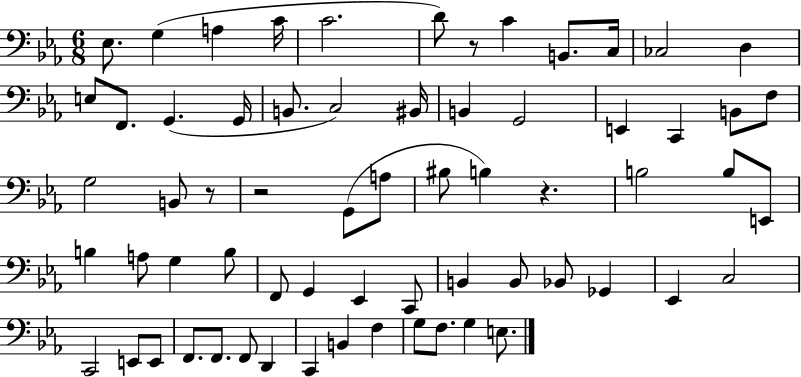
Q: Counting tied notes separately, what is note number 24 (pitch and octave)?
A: F3